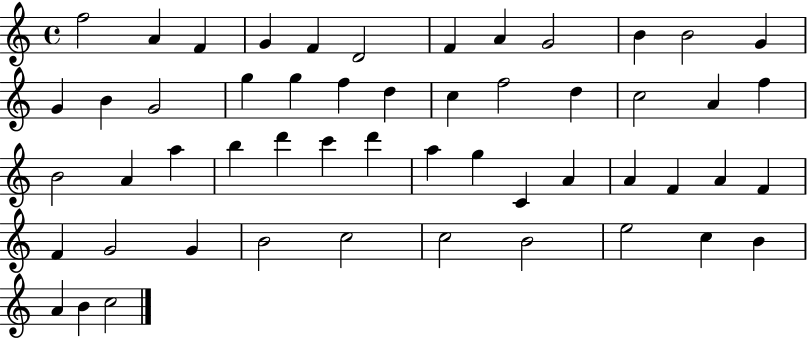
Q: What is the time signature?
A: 4/4